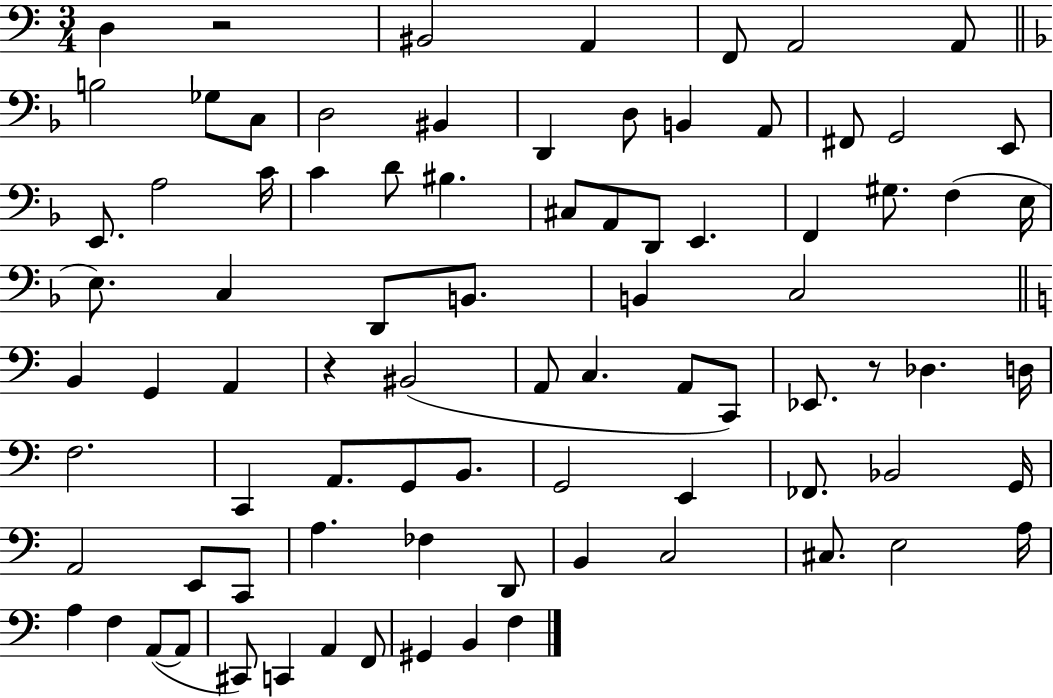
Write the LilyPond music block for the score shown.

{
  \clef bass
  \numericTimeSignature
  \time 3/4
  \key c \major
  d4 r2 | bis,2 a,4 | f,8 a,2 a,8 | \bar "||" \break \key d \minor b2 ges8 c8 | d2 bis,4 | d,4 d8 b,4 a,8 | fis,8 g,2 e,8 | \break e,8. a2 c'16 | c'4 d'8 bis4. | cis8 a,8 d,8 e,4. | f,4 gis8. f4( e16 | \break e8.) c4 d,8 b,8. | b,4 c2 | \bar "||" \break \key c \major b,4 g,4 a,4 | r4 bis,2( | a,8 c4. a,8 c,8) | ees,8. r8 des4. d16 | \break f2. | c,4 a,8. g,8 b,8. | g,2 e,4 | fes,8. bes,2 g,16 | \break a,2 e,8 c,8 | a4. fes4 d,8 | b,4 c2 | cis8. e2 a16 | \break a4 f4 a,8~( a,8 | cis,8) c,4 a,4 f,8 | gis,4 b,4 f4 | \bar "|."
}